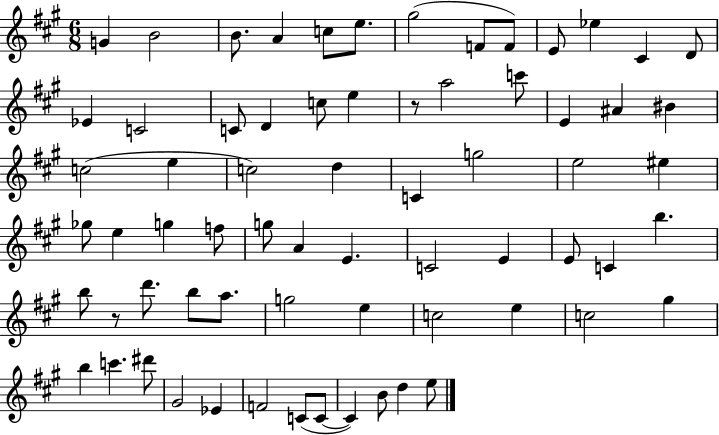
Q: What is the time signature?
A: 6/8